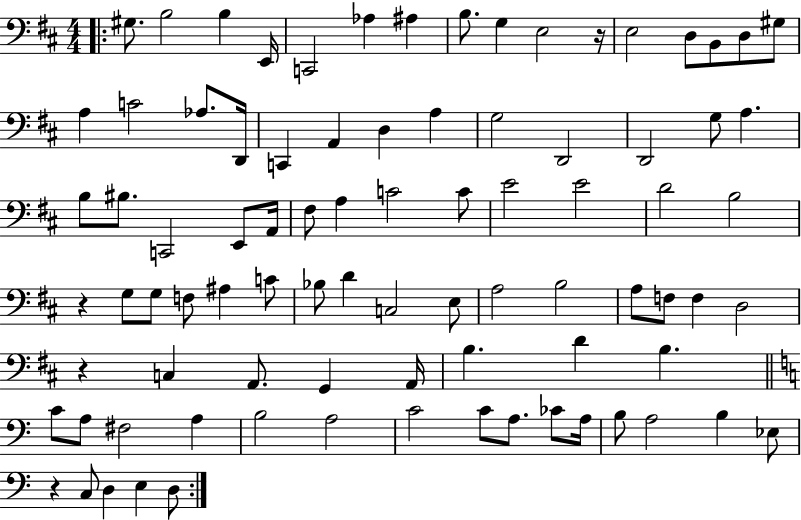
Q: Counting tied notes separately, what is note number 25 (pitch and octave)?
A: D2